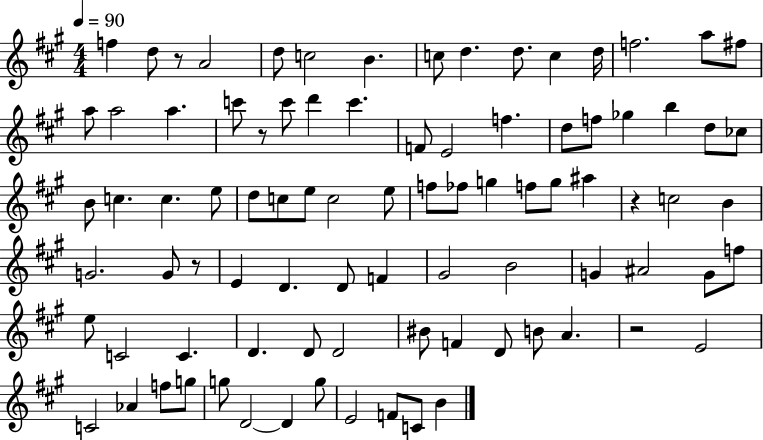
F5/q D5/e R/e A4/h D5/e C5/h B4/q. C5/e D5/q. D5/e. C5/q D5/s F5/h. A5/e F#5/e A5/e A5/h A5/q. C6/e R/e C6/e D6/q C6/q. F4/e E4/h F5/q. D5/e F5/e Gb5/q B5/q D5/e Cb5/e B4/e C5/q. C5/q. E5/e D5/e C5/e E5/e C5/h E5/e F5/e Fb5/e G5/q F5/e G5/e A#5/q R/q C5/h B4/q G4/h. G4/e R/e E4/q D4/q. D4/e F4/q G#4/h B4/h G4/q A#4/h G4/e F5/e E5/e C4/h C4/q. D4/q. D4/e D4/h B#4/e F4/q D4/e B4/e A4/q. R/h E4/h C4/h Ab4/q F5/e G5/e G5/e D4/h D4/q G5/e E4/h F4/e C4/e B4/q